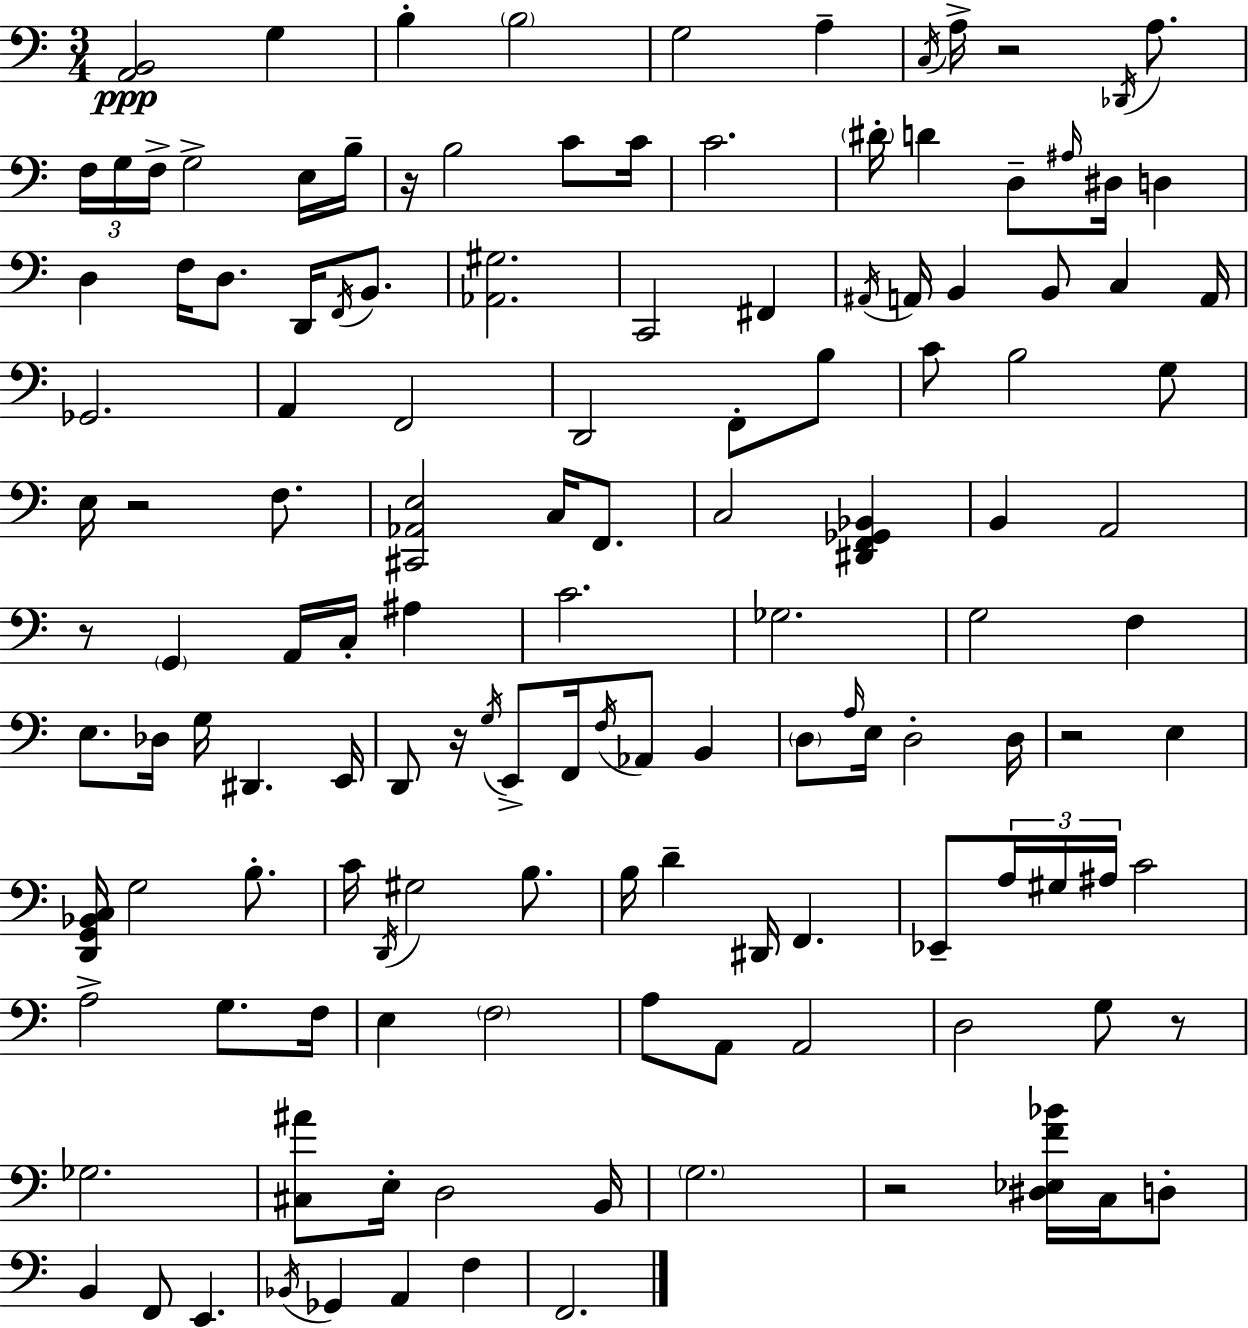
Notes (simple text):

[A2,B2]/h G3/q B3/q B3/h G3/h A3/q {C3/s} A3/s R/h {Db2/s} A3/e. 3(F3/s G3/s F3/s) G3/h E3/s B3/s R/s B3/h C4/e C4/s C4/h. D#4/s D4/q D3/e {A#3/s} D#3/s D3/q D3/q F3/s D3/e. D2/s {F2/s} B2/e. [Ab2,G#3]/h. C2/h F#2/q {A#2/s} A2/s B2/q B2/e C3/q A2/s Gb2/h. A2/q F2/h D2/h F2/e B3/e C4/e B3/h G3/e E3/s R/h F3/e. [C#2,Ab2,E3]/h C3/s F2/e. C3/h [D#2,F2,Gb2,Bb2]/q B2/q A2/h R/e G2/q A2/s C3/s A#3/q C4/h. Gb3/h. G3/h F3/q E3/e. Db3/s G3/s D#2/q. E2/s D2/e R/s {G3/s} E2/e F2/s {F3/s} Ab2/e B2/q D3/e {A3/s} E3/s D3/h D3/s R/h E3/q [D2,G2,Bb2,C3]/s G3/h B3/e. C4/s {D2/s} G#3/h B3/e. B3/s D4/q D#2/s F2/q. Eb2/e 3(A3/s G#3/s A#3/s) C4/h A3/h G3/e. F3/s E3/q F3/h A3/e A2/e A2/h D3/h G3/e R/e Gb3/h. [C#3,A#4]/e E3/s D3/h B2/s G3/h. R/h [D#3,Eb3,F4,Bb4]/s C3/s D3/e B2/q F2/e E2/q. {Bb2/s} Gb2/q A2/q F3/q F2/h.